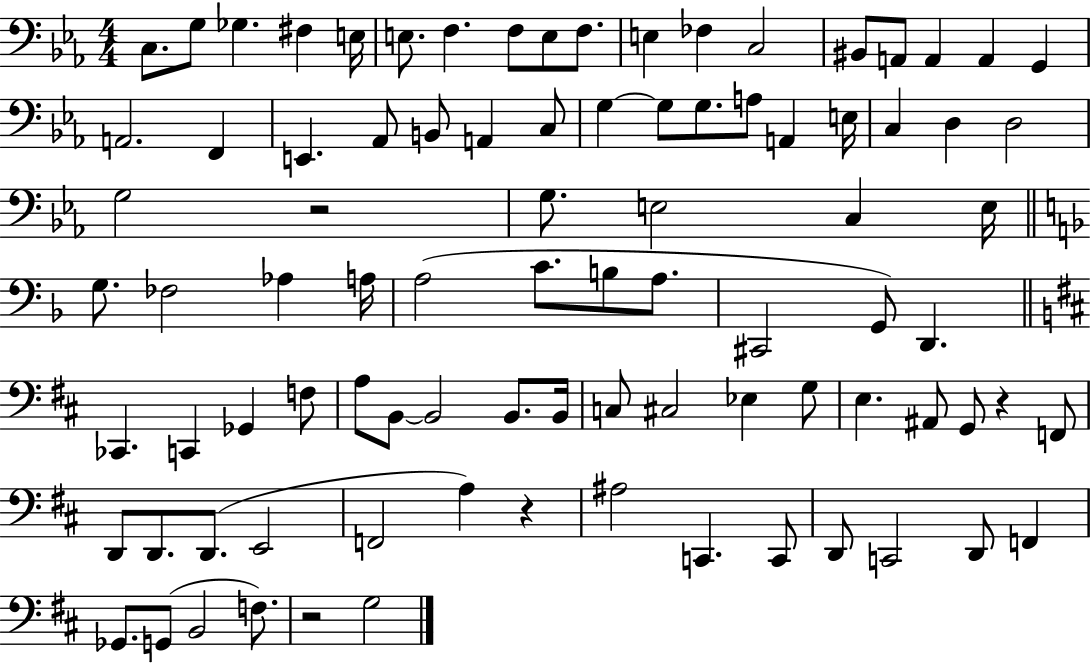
X:1
T:
M:4/4
L:1/8
K:Eb clef=bass
C,3/2 G, _G,3 ^F,2 =E,/2 | =E,3/2 F,3 F, =E, F,3/2 | =E,2 _F,2 C,4 | ^B,, =A,, =A,,2 =A,,2 G,,2 |
=A,,6 F,,2 | =E,,3 A,, =B,, =A,,2 C, | G,2- G, G,3/2 =A, =A,,2 =E,/2 | C,2 D,2 D,4 |
G,4 z4 | G,3/2 =E,4 C,2 =E,/2 ||
K:Dm clef=bass
G,3/2 _F,4 _A,2 =A,/2 | (A,4 C3/2 =B, A,3/2 | ^C,,4 G,,) D,,3 ||
K:D clef=bass
_C,,3 =C,,2 _G,,2 =F, | A, B,,- B,,4 B,,3/2 B,,/2 | =C, ^C,4 _E,2 G, | E,3 ^A,, G,, z2 =F,, |
D,, D,,3/2 (D,,3/2 E,,4 | =F,,4 A,2) z2 | ^A,4 =C,,3 =C,, | D,, =C,,4 D,, =F,,2 |
_G,,3/2 (=G,, B,,4 =F,3/2) | z4 G,4 |]